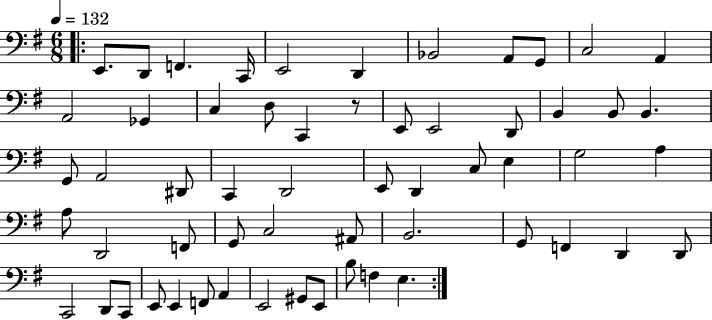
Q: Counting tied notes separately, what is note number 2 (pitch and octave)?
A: D2